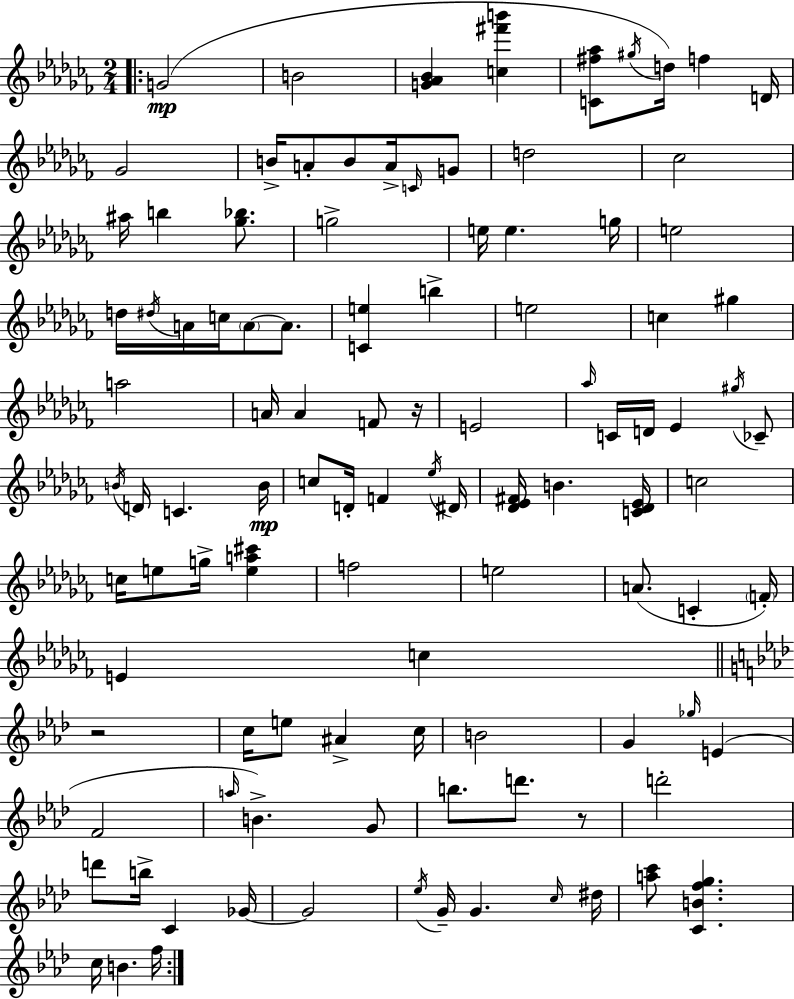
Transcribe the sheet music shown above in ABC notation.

X:1
T:
M:2/4
L:1/8
K:Abm
|: (!mp!=G4 | =B4 | [=GAB]2 [=c^f'=b']2 | [=C^fa] {/^g/2} =d/2) =f2 =D/2 |
G4 | !accent!=B/2 .=A =B !accent!=A/2 {=C/2} =G | =d4 | c4 |
^a/2 =b2 [g_b]3/2 | !accent!=g4 | =e/2 =e3 =g/2 | =e4 |
=d/2 {/^d/2} =A/2 =c/2 =A- =A3/2 | [=C=e]2 !accent!=b2 | =e4 | =c2 ^g2 |
=a4 | =A/2 =A2 =F z/2 | =E4 | {a/2} =C/2 =D/2 E2 {/^g/2} !tenuto!_C |
{/=B/2} =D/2 =C3 !mp!=B/2 | =c .=D/2 =F2 {/e/2} ^D/2 | [DE^F]/2 =B3 [=CDE]/2 | =c4 |
=c/2 =e !accent!=g/2 [=e=a^c']2 | =f4 | =e4 | (=A3/2 .=C2 .=F/2) |
=E2 =c2 ||
K:Ab
z4 | c/2 =e !accent!^A2 c/2 | =B4 | G2 {_g/2} (=E2 |
F4 | {=a/2} !accent!=B3) G | =b3/2 =d'3/2 z | .=d'4 |
=d' !accent!=b/2 C2 _G/2- | _G4 | {/e/2} !tenuto!G/2 G3 {c/2} ^d/2 | [=ac'] [C=Bfg]3 |
c/2 =B3 f/2 :|